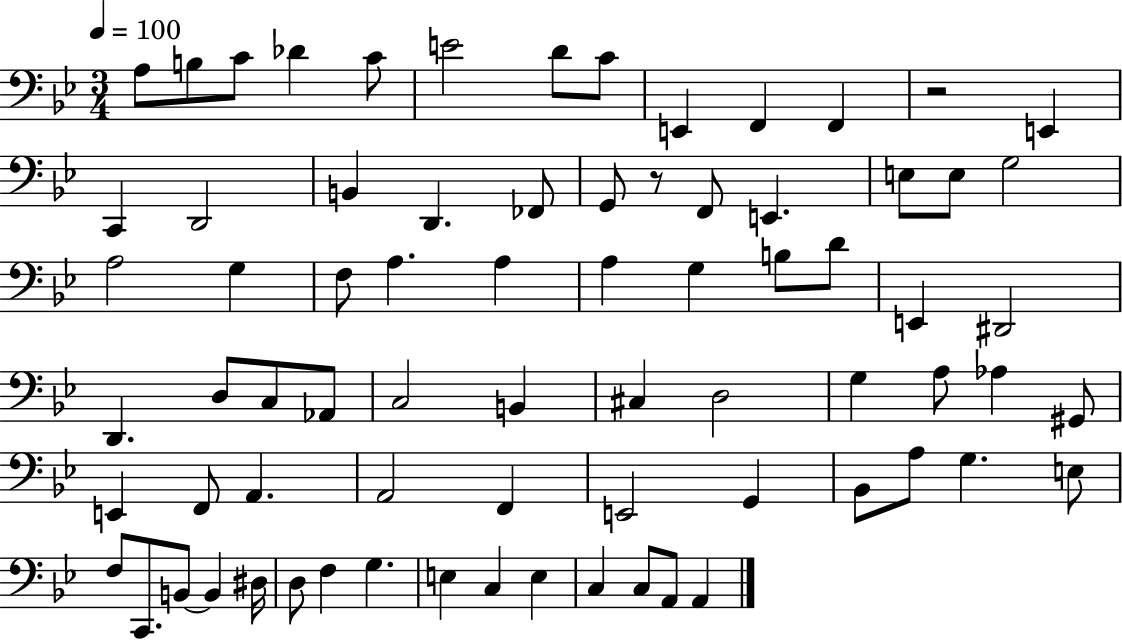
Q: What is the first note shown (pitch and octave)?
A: A3